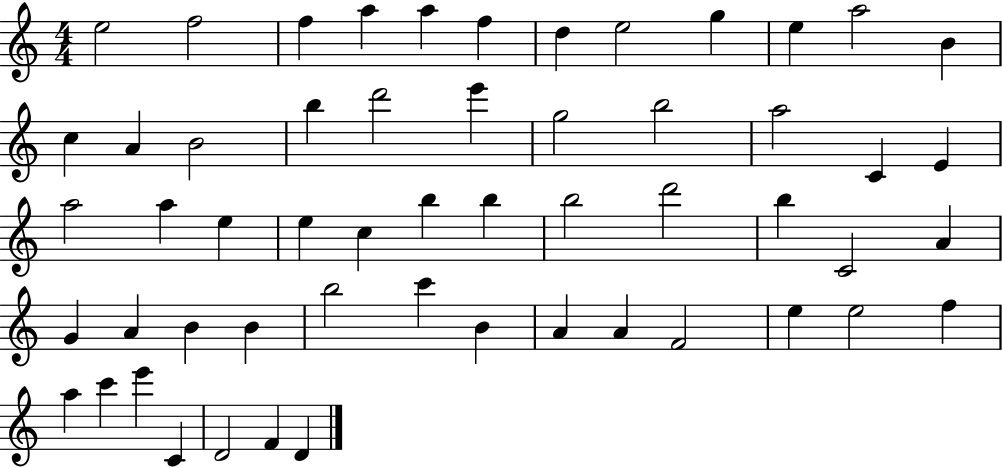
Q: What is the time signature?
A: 4/4